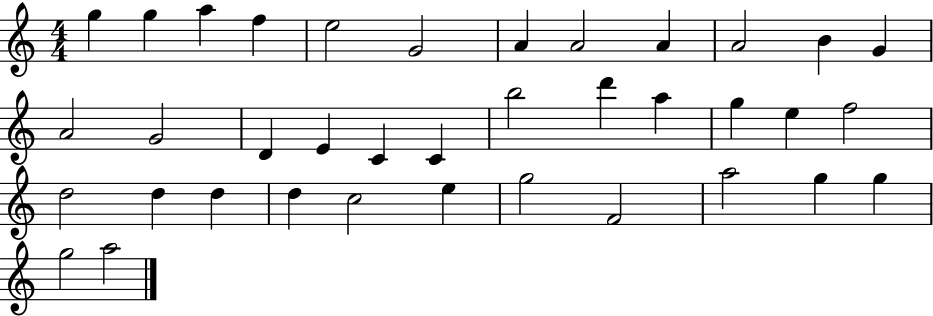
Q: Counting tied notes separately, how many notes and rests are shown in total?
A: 37